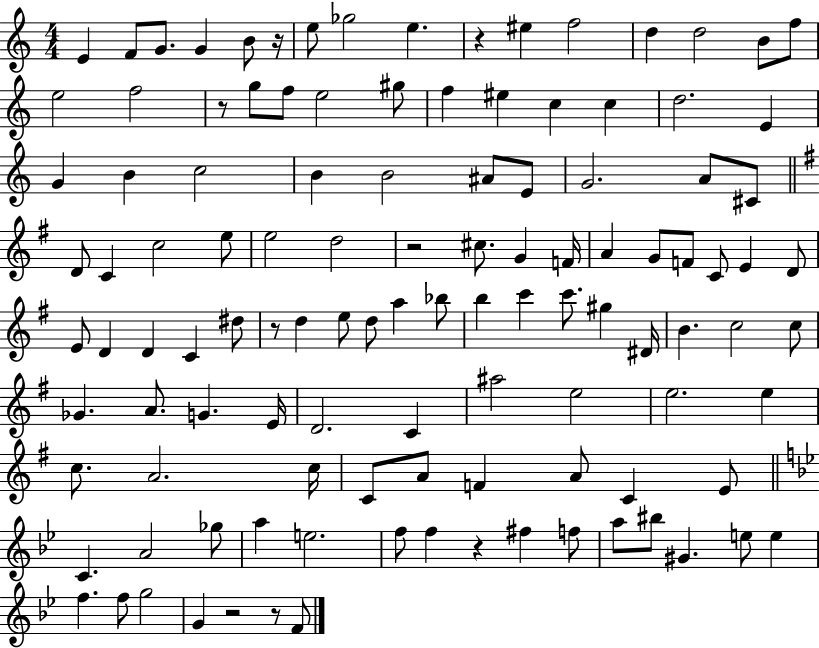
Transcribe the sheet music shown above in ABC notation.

X:1
T:
M:4/4
L:1/8
K:C
E2 F G3/2 G2 B z/2 | e _g4 e3 | z2 ^e2 f4 | d2 d4 B f |
e4 f4 | z g f e4 ^g | f2 ^e2 c2 c2 | d6 E2 |
G2 B2 c4 | B2 B4 ^A E | G6 A ^C ||
K:G
D C2 c4 e | e4 d4 | z4 ^c3/2 G2 =F/2 | A2 G =F C E2 D |
E D2 D2 C2 ^d | z d2 e d a2 _b | b2 c'2 c'3/2 ^g2 ^D/2 | B3 c4 c |
_G3 A3/2 =G3 E/2 | D6 C2 | ^a4 e4 | e6 e2 |
c3/2 A6 c/2 | C A =F2 A C2 E ||
K:Gm
C3 A4 _g | a2 =e6 | f f2 z2 ^f2 =f | a ^b ^G3 =e =e2 |
f3 f g4 | G2 z4 z F |]